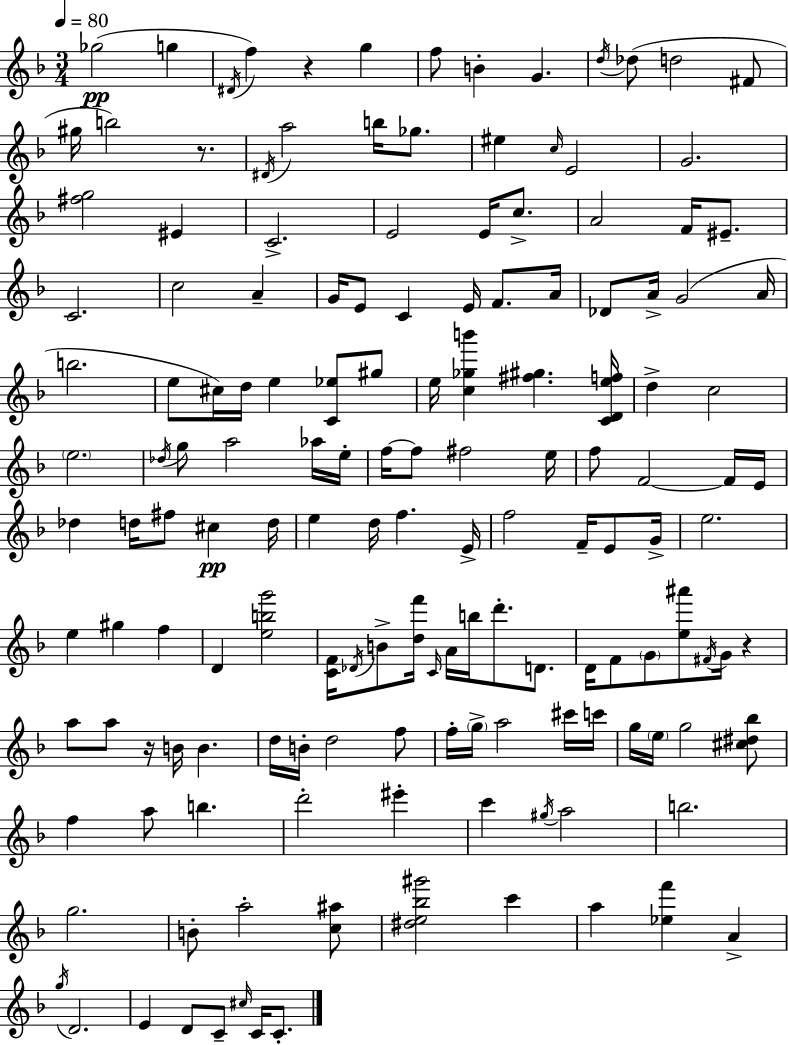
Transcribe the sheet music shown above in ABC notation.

X:1
T:
M:3/4
L:1/8
Q:1/4=80
K:Dm
(!pp!_g4 =g2 | {/^D/2} f2) z2 g2 | f .=B2 G3 | {/d/2} (_d =d4 ^F |
^g/2 =b4) z3/2 | {/^D/2} a4 =b/2 _g3/2 | ^e2 {c/2} =E4 | G6 |
[^fg]4 ^E2 | !accent!C6 | E4 E/2 !accent!c3/2 | A4 F/2 !tenuto!^E3/2 |
C6 | c4 !tenuto!A2 | G/2 E C2 E/2 F3/2 A/2 | _D !accent!A/2 (G4 A/2 |
=b6 | e ^c/2) d/2 e2 [=C_e] ^g | e/2 [c_g=b']2 [^f^g]3 [CDe=f]/2 | !accent!d2 c4 |
e6 | {/_d/2} g a4 _a/2 .e/2 | f/2- f ^f4 e/2 | f F4- F/2 E/2 |
_d2 =d/2 ^f !pp!^c2 =d/2 | e2 d/2 f3 !accent!E/2 | f4 !tenuto!F/2 E !accent!G/2 | e6 |
e2 ^g2 f2 | D2 [e=bg']4 | [CF]/2 {/_D/2} !accent!=B [=df']/2 {C/2} A/2 =b/2 .=d'3/2 =D3/2 | D/2 F G [e^a'] {/^F/2} G/2 z2 |
a a z/2 =B/2 =B3 | d/2 .=B/2 d4 f | .f/2 !accent!g/2 a4 ^c'/2 =c'/2 | g/2 e/2 g4 [^c^db] |
f2 a =b3 | .d'4 .^e'2 | c'2 {/^g/2} a4 | =b6 |
g6 | .=B .a4 [c^a] | [^deb^g']4 c'2 | a2 [_ef']2 !accent!A2 |
{/g/2} D6 | E2 D !tenuto!C {^c/2} =C/2 .=C3/2 |]